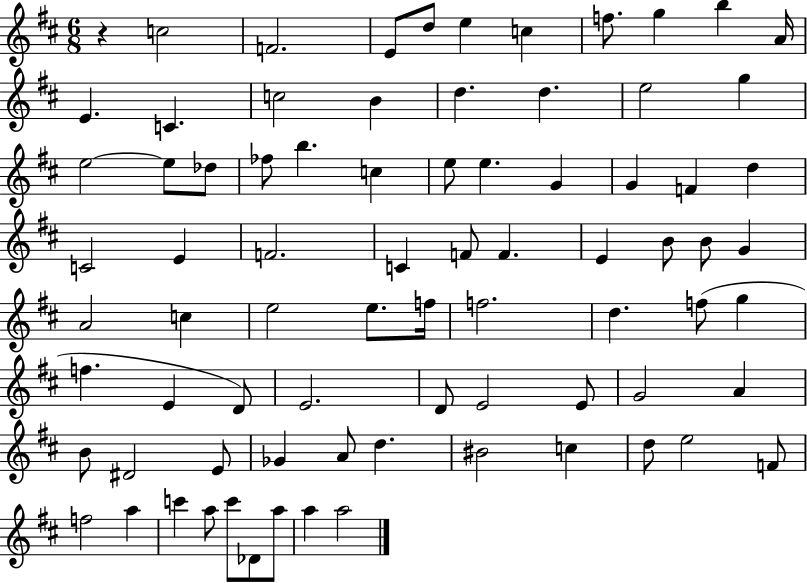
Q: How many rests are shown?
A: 1